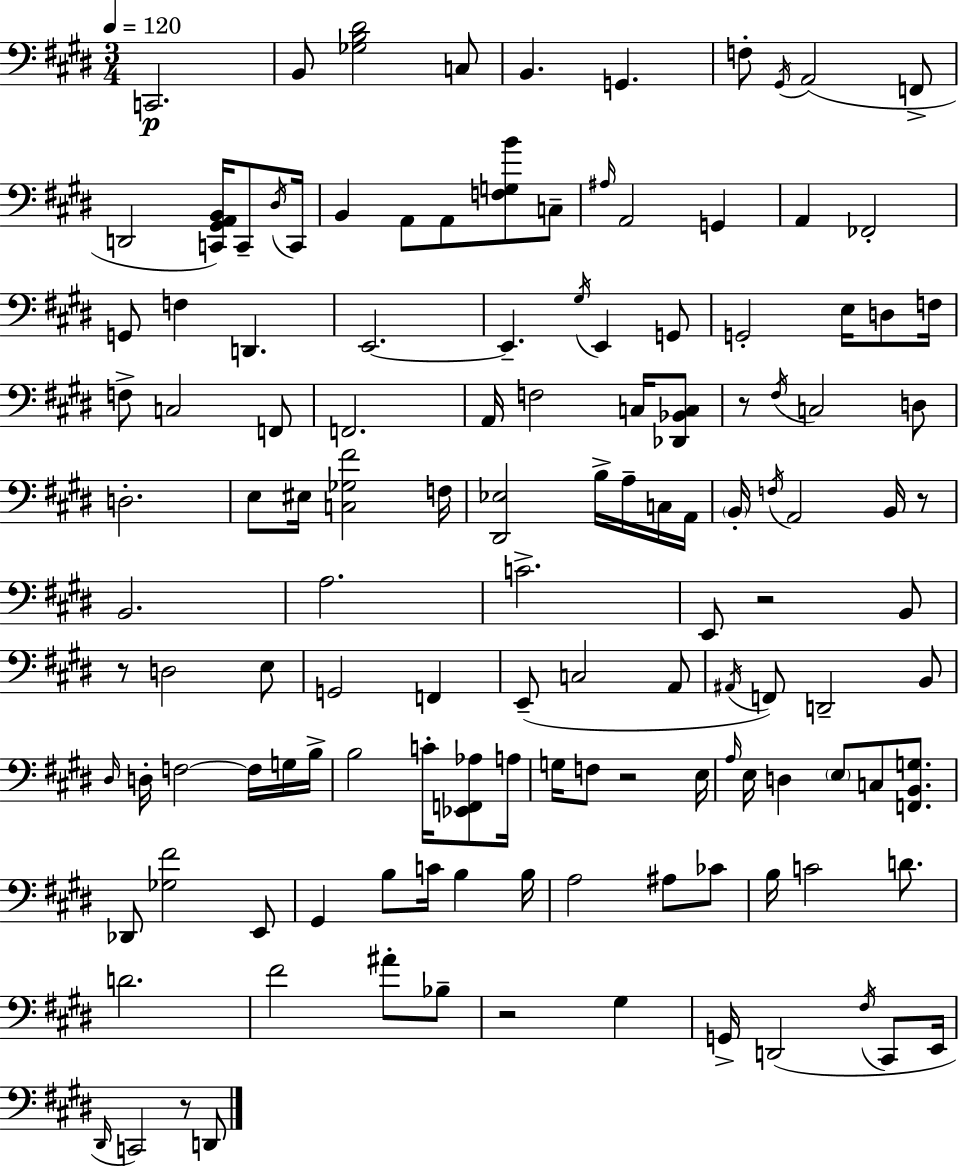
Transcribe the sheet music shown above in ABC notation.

X:1
T:
M:3/4
L:1/8
Q:1/4=120
K:E clef=bass
!p!=C,,6 | B,, [_G,B,D]4 =C, | B,,3 =G,,3 | .=F, {/G,,/2} (A,,4 !accent!=F,, |
=D,,4 [=C,,G,,A,,B,,]/2) !tenuto!=C,, {/^D,/2} =C,,/2 | B,,2 A,, A,, [=F,=G,B] !tenuto!=C, | {^A,/2} =A,,4 =G,,2 | A,,2 ._F,,4 |
=G,, =F,2 =D,,3 | E,,6- | !tenuto!E,,3 {/G,/2} E,,2 =G,, | .=G,,4 E,/2 =D, =F,/2 |
!accent!=F, =C,4 =F,, | =F,,6 | A,,/2 =F,4 =C,/2 [_D,,_B,,=C,] | z {/F,/2} =C,4 =D, |
.=D,6 | E, ^E,/2 [=C,_G,F]4 =F,/2 | [D,,_E,]4 !accent!B,/2 !tenuto!A,/2 =C,/2 A,,/2 | .B,,/2 {/=F,/2} A,,4 B,,/2 z |
B,,6 | A,6 | !accent!=C6 | E,, z4 B,, |
z =D,4 E, | =G,,4 =F,,2 | (!tenuto!E,, =C,4 A,, | {/^A,,/2} =F,,) !tenuto!=D,,4 B,, |
{D,/2} .=D,/2 =F,4- =F,/2 =G,/2 !accent!B,/2 | B,4 .=C/2 [_E,,=F,,_A,] =A,/2 | =G,/2 =F, z4 E,/2 | {A,/2} E,/2 =D,2 E, =C, [=F,,B,,=G,]3/2 |
_D,, [_G,F]4 E,, | G,,2 B, =C/2 B,2 B,/2 | A,4 ^A, _C | B,/2 =C4 =D3/2 |
=D6 | F4 .^A !tenuto!_B, | z4 G,2 | !accent!=G,,/2 (=D,,4 {/F,/2} C,, E,,/2 |
{D,,/2} =C,,4) z =D,, |]